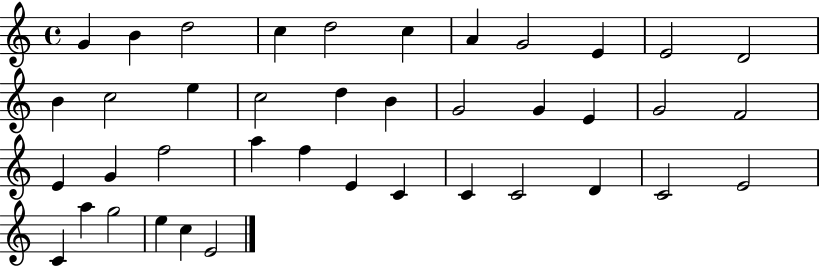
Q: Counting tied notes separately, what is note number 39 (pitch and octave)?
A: C5